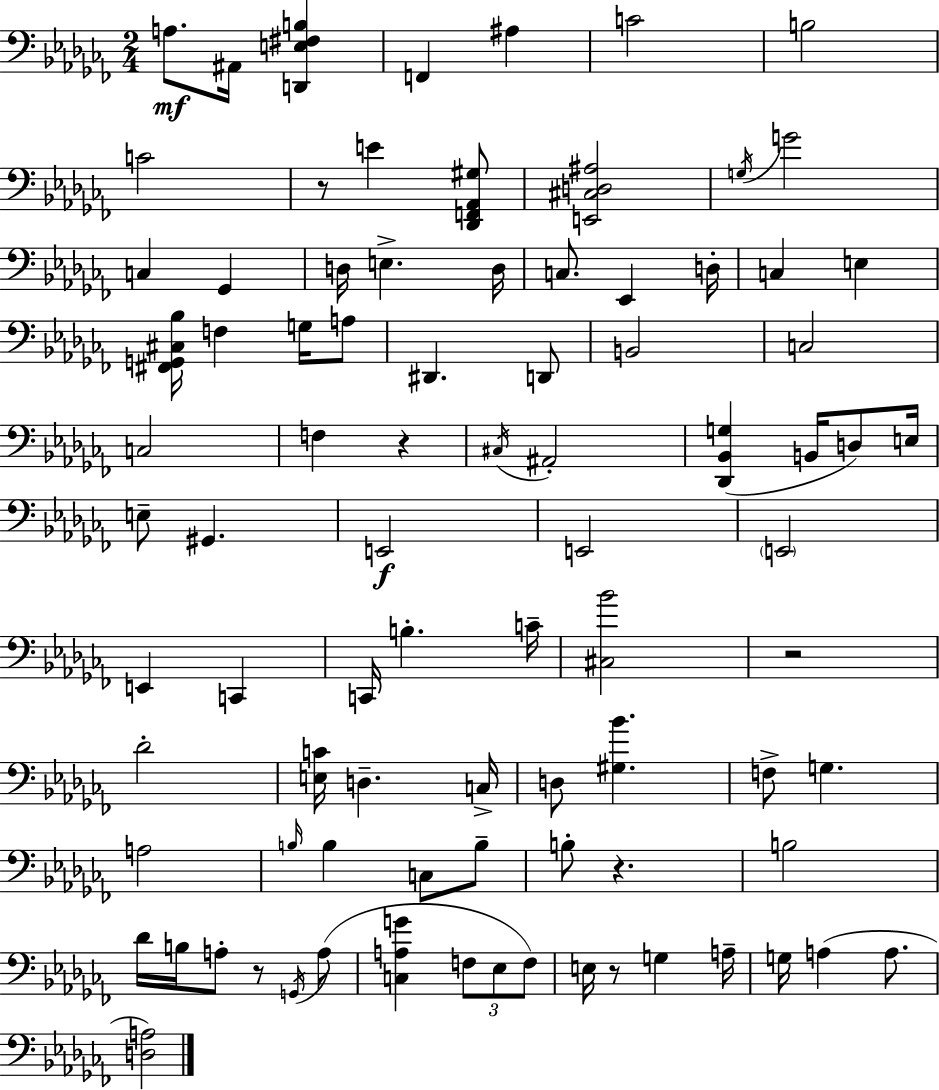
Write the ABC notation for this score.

X:1
T:
M:2/4
L:1/8
K:Abm clef=bass
!mf!=A,3/2 ^A,,/2 [=D,,=E,^F,=B,]2 | =F,,2 ^A,2 | =C4 | =B,4 |
=C4 | z =E2 [D,,=F,,A,,^G,] | [=E,,^C,=D,^A,]4 | {/=G,/2} =G4 |
=C,2 G,,2 | =D,/2 !accent!=E,3 =D,/2 | =C,3/2 E,,2 .=D,/2 | =C,2 =E,2 |
[^F,,=G,,^C,B,]/2 =F,2 =G,/2 =A, | ^D,,3 =D,, | =B,,4 | =C,4 |
=C,4 | =F,2 z2 | {/^C,/2} .^A,,4 | ([D,,B,,=G,]2 =B,,/2 =D,) =E,/2 |
!tenuto!=E, ^G,,3 | !f!=E,,4 | =E,,4 | =E,,4 |
=E,,2 =C,,2 | =C,,/2 .=B,3 !tenuto!=C/2 | [^C,B]4 | z4 |
.D4 | [=E,=C]/2 !tenuto!=D,3 !accent!=C,/2 | =D, [^G,B]3 | !accent!=F, =G,3 |
=A,4 | {=B,/2} =B,2 =C, !tenuto!=B, | .=B, z3 | =B,4 |
D/2 =B,/2 .=A, z {/=G,,/2} (=A, | [=C,=A,=G]2 (3=F, E, =F,) | =E,/2 z =G,2 !tenuto!=A,/2 | =G,/2 (=A,2 =A,3/2 |
[=D,=A,]4) |]